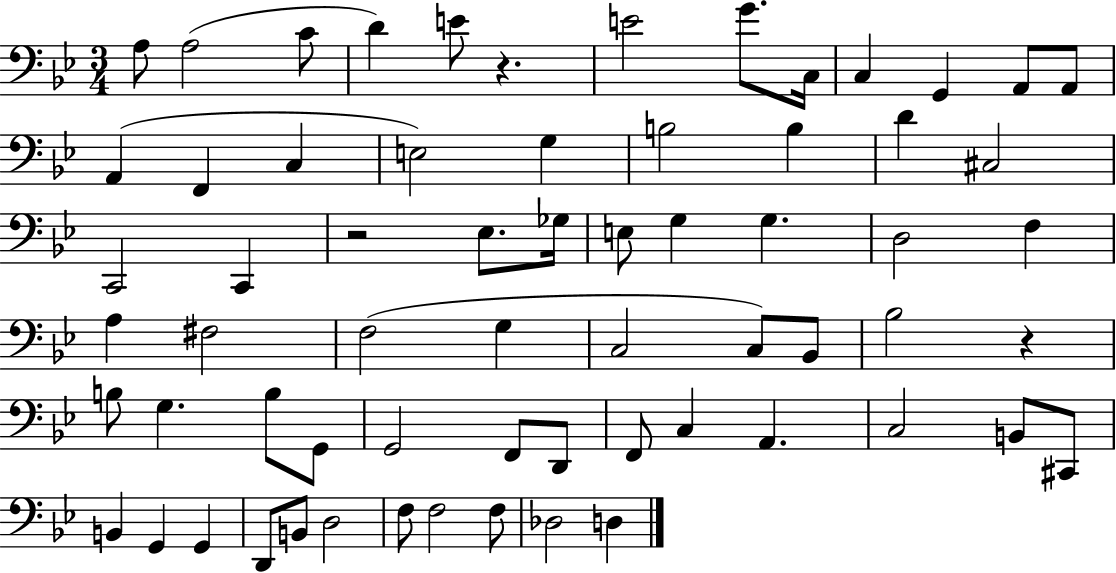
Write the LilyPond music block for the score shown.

{
  \clef bass
  \numericTimeSignature
  \time 3/4
  \key bes \major
  a8 a2( c'8 | d'4) e'8 r4. | e'2 g'8. c16 | c4 g,4 a,8 a,8 | \break a,4( f,4 c4 | e2) g4 | b2 b4 | d'4 cis2 | \break c,2 c,4 | r2 ees8. ges16 | e8 g4 g4. | d2 f4 | \break a4 fis2 | f2( g4 | c2 c8) bes,8 | bes2 r4 | \break b8 g4. b8 g,8 | g,2 f,8 d,8 | f,8 c4 a,4. | c2 b,8 cis,8 | \break b,4 g,4 g,4 | d,8 b,8 d2 | f8 f2 f8 | des2 d4 | \break \bar "|."
}